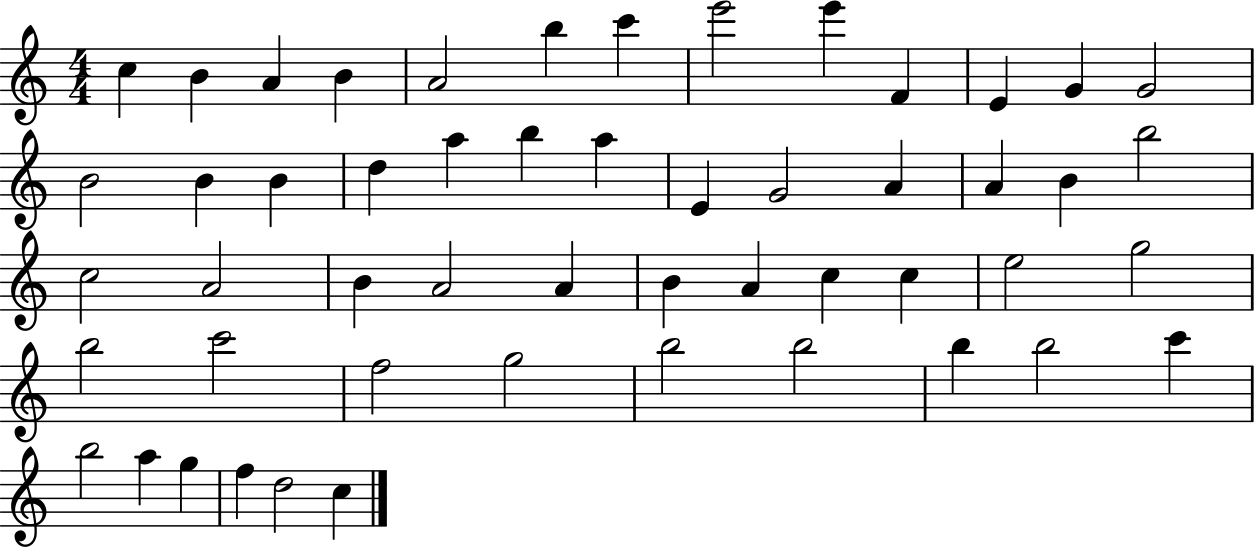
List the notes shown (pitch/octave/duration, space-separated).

C5/q B4/q A4/q B4/q A4/h B5/q C6/q E6/h E6/q F4/q E4/q G4/q G4/h B4/h B4/q B4/q D5/q A5/q B5/q A5/q E4/q G4/h A4/q A4/q B4/q B5/h C5/h A4/h B4/q A4/h A4/q B4/q A4/q C5/q C5/q E5/h G5/h B5/h C6/h F5/h G5/h B5/h B5/h B5/q B5/h C6/q B5/h A5/q G5/q F5/q D5/h C5/q